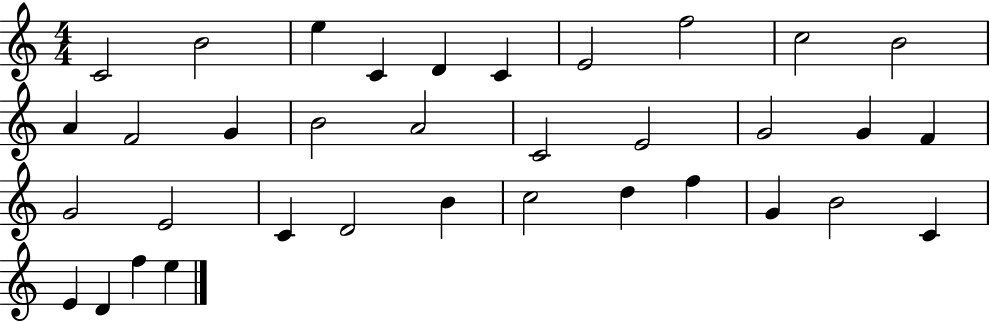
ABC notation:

X:1
T:
M:4/4
L:1/8
K:C
C4 B4 | e2 C2 D2 C2 | E4 f4 | c4 B4 |
A2 F4 G2 | B4 A4 | C4 E4 | G4 G2 F2 |
G4 E4 | C2 D4 B2 | c4 d2 f2 | G2 B4 C2 |
E2 D2 f2 e2 |]